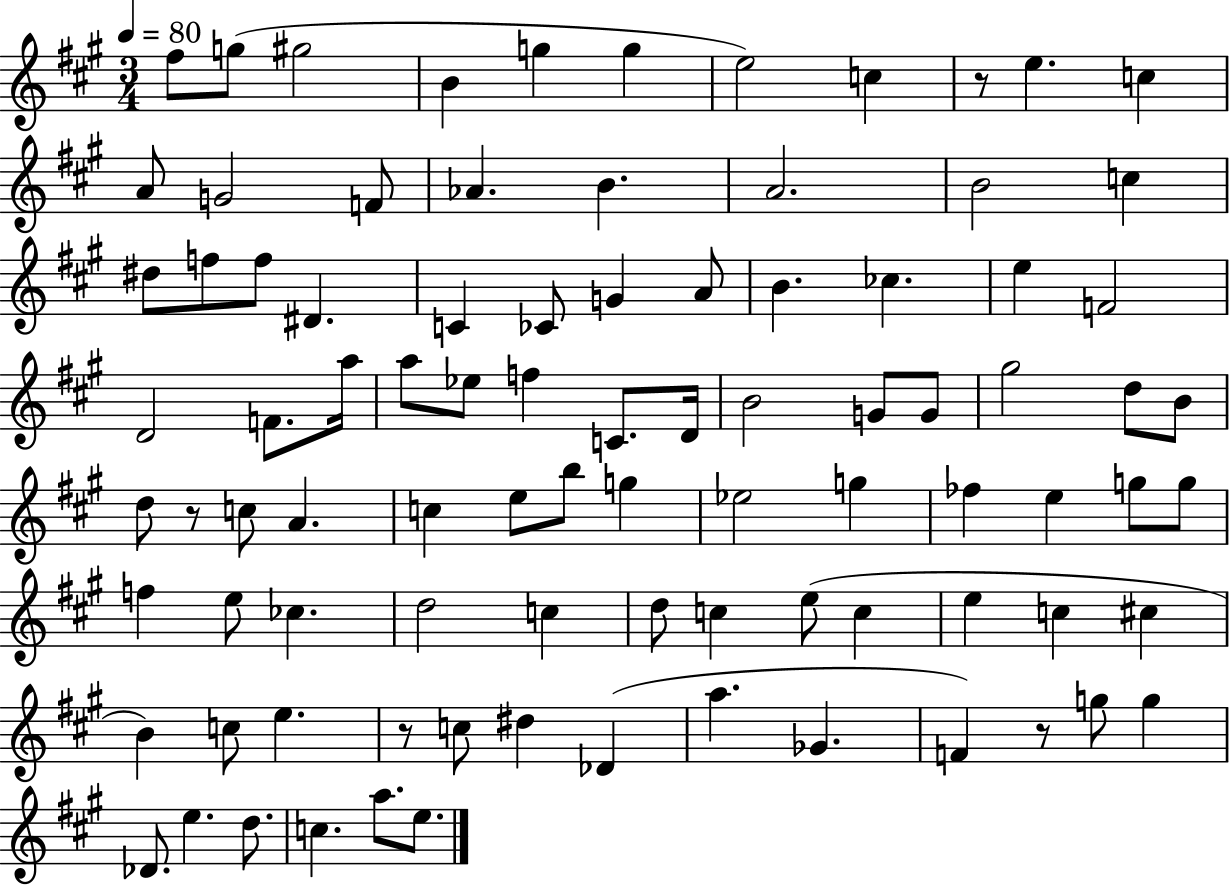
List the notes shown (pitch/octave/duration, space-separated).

F#5/e G5/e G#5/h B4/q G5/q G5/q E5/h C5/q R/e E5/q. C5/q A4/e G4/h F4/e Ab4/q. B4/q. A4/h. B4/h C5/q D#5/e F5/e F5/e D#4/q. C4/q Cb4/e G4/q A4/e B4/q. Cb5/q. E5/q F4/h D4/h F4/e. A5/s A5/e Eb5/e F5/q C4/e. D4/s B4/h G4/e G4/e G#5/h D5/e B4/e D5/e R/e C5/e A4/q. C5/q E5/e B5/e G5/q Eb5/h G5/q Fb5/q E5/q G5/e G5/e F5/q E5/e Cb5/q. D5/h C5/q D5/e C5/q E5/e C5/q E5/q C5/q C#5/q B4/q C5/e E5/q. R/e C5/e D#5/q Db4/q A5/q. Gb4/q. F4/q R/e G5/e G5/q Db4/e. E5/q. D5/e. C5/q. A5/e. E5/e.